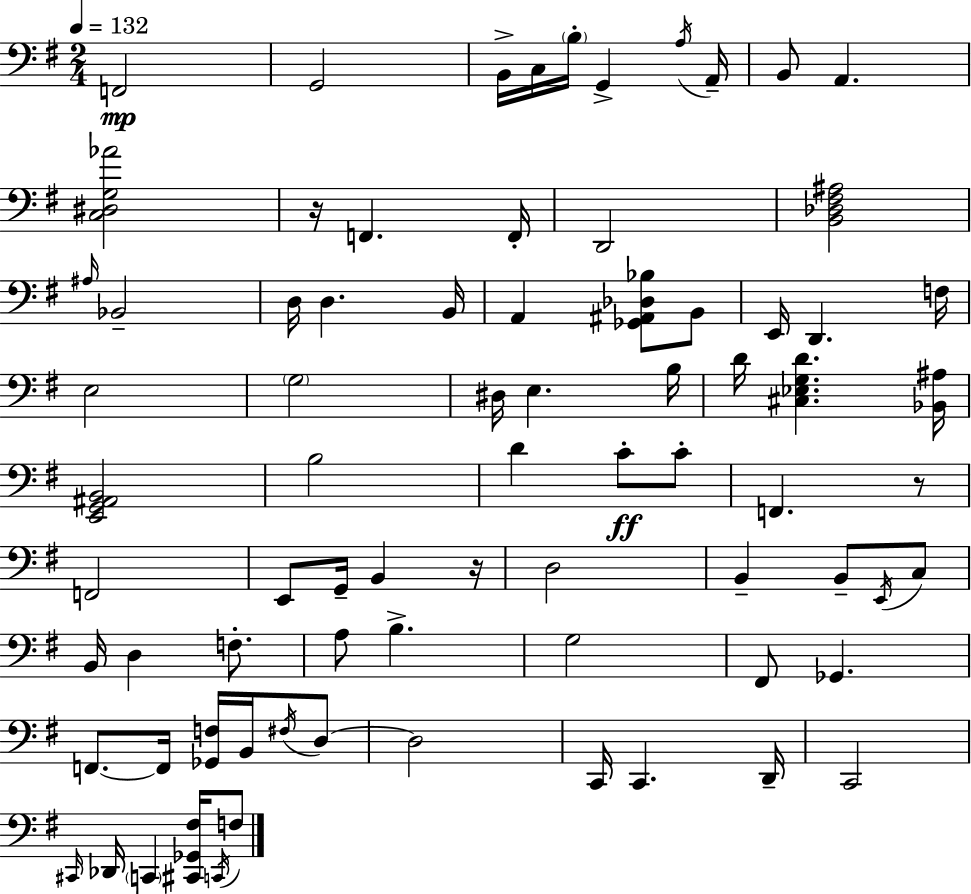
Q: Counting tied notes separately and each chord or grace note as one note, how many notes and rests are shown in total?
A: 77